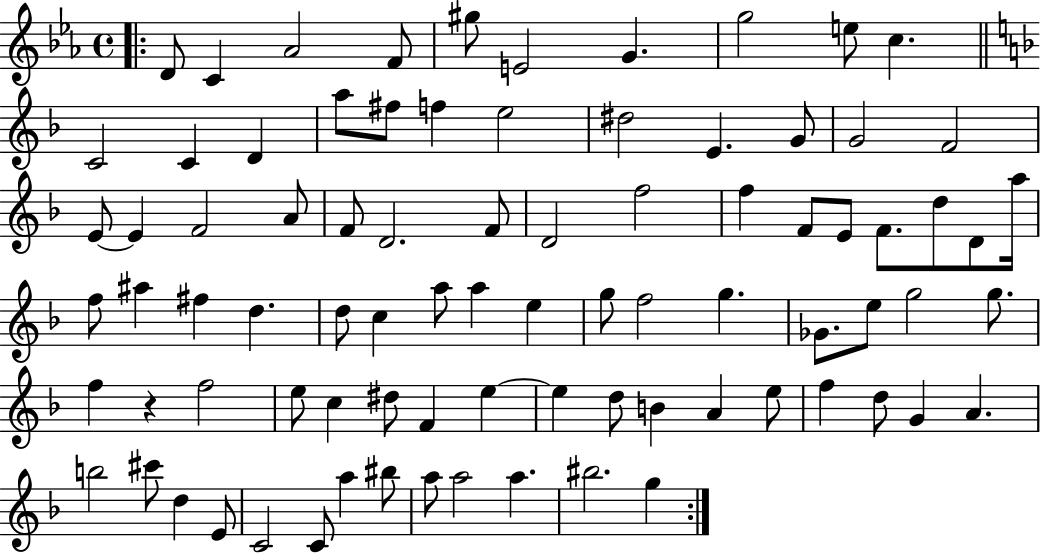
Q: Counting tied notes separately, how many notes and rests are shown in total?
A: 84